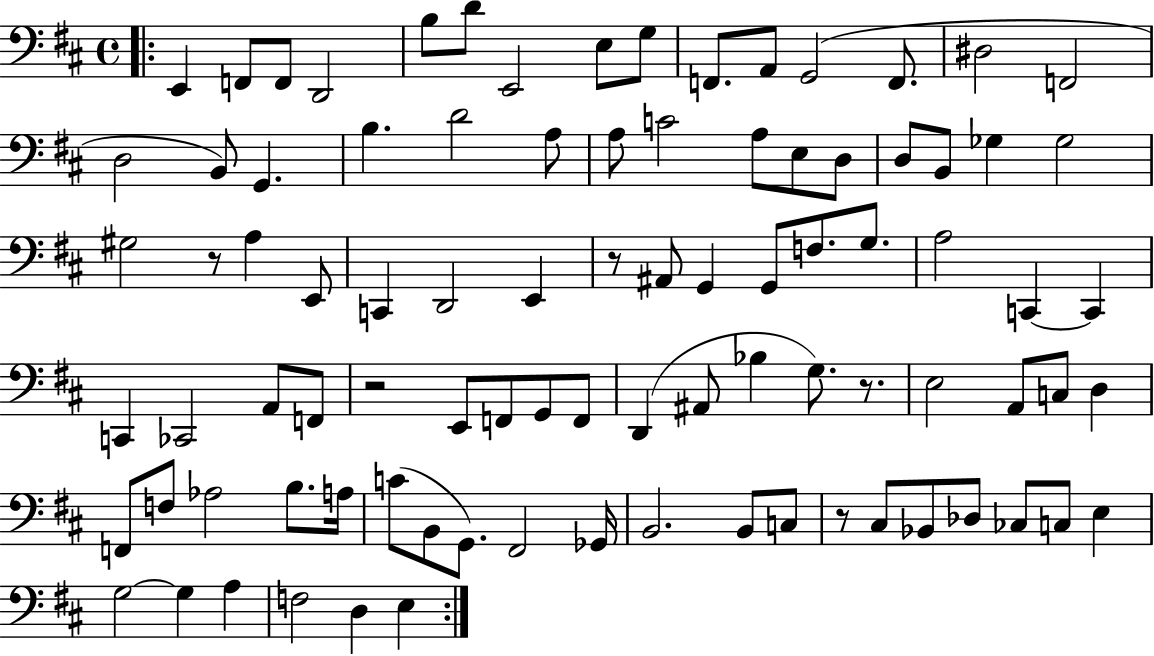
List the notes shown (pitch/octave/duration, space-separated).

E2/q F2/e F2/e D2/h B3/e D4/e E2/h E3/e G3/e F2/e. A2/e G2/h F2/e. D#3/h F2/h D3/h B2/e G2/q. B3/q. D4/h A3/e A3/e C4/h A3/e E3/e D3/e D3/e B2/e Gb3/q Gb3/h G#3/h R/e A3/q E2/e C2/q D2/h E2/q R/e A#2/e G2/q G2/e F3/e. G3/e. A3/h C2/q C2/q C2/q Cb2/h A2/e F2/e R/h E2/e F2/e G2/e F2/e D2/q A#2/e Bb3/q G3/e. R/e. E3/h A2/e C3/e D3/q F2/e F3/e Ab3/h B3/e. A3/s C4/e B2/e G2/e. F#2/h Gb2/s B2/h. B2/e C3/e R/e C#3/e Bb2/e Db3/e Cb3/e C3/e E3/q G3/h G3/q A3/q F3/h D3/q E3/q